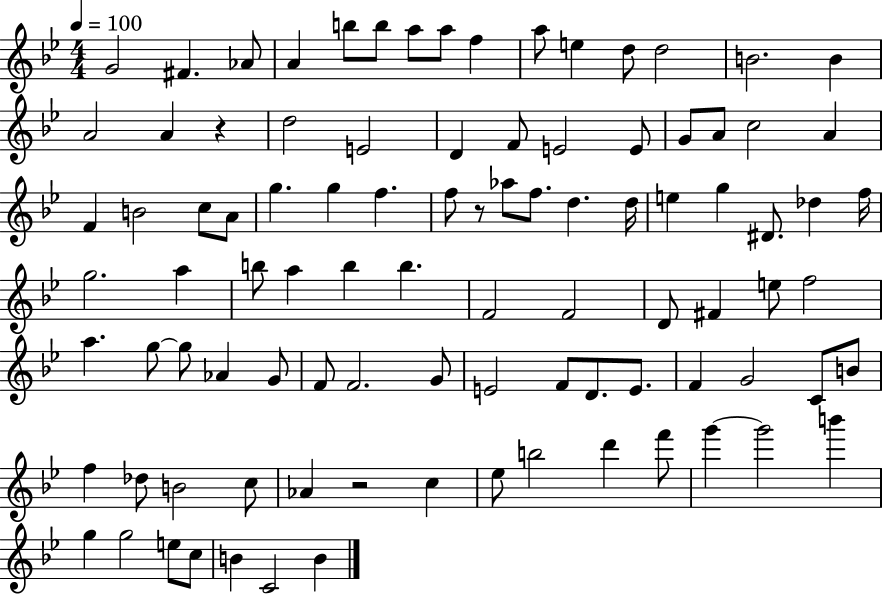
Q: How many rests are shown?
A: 3